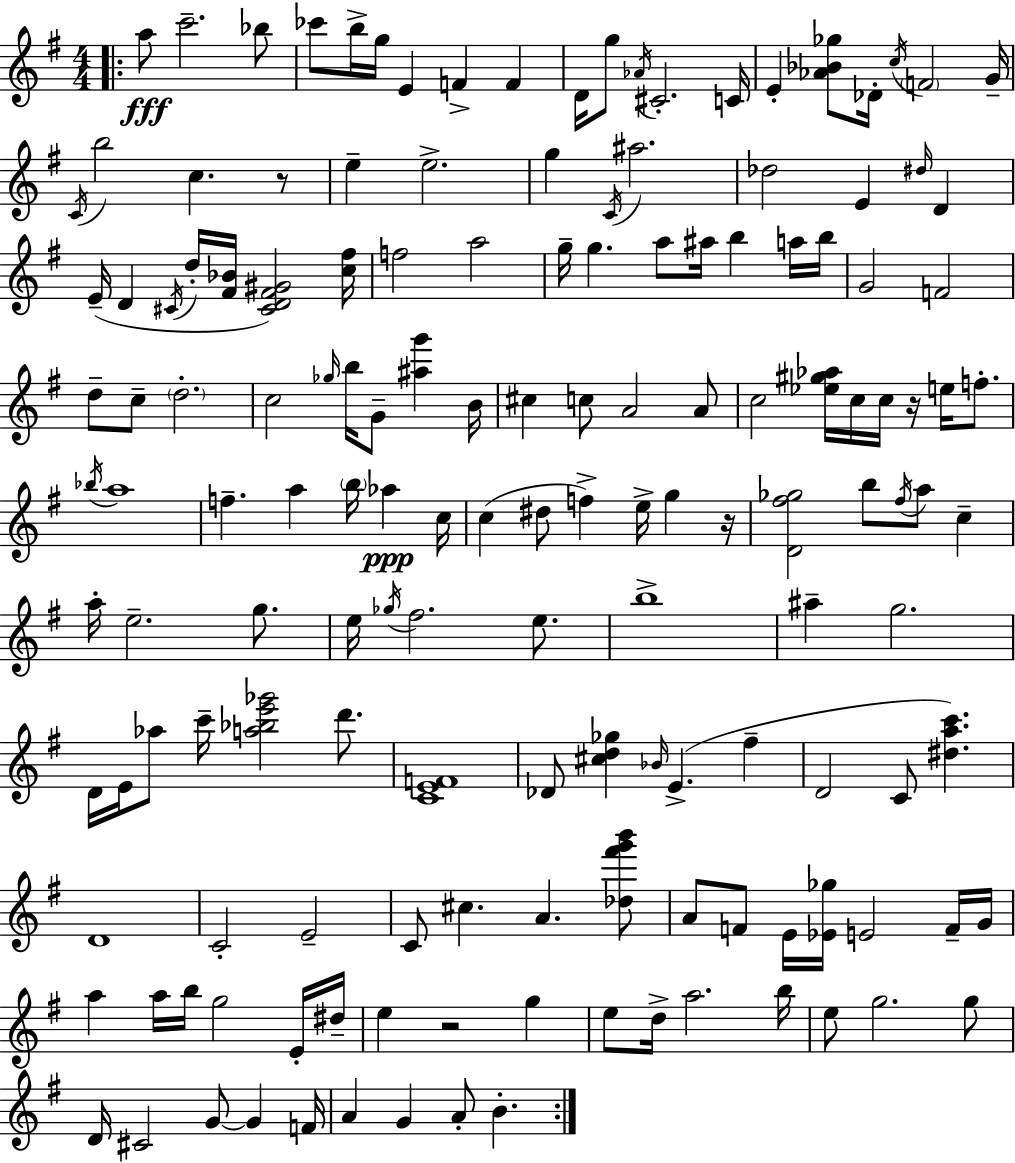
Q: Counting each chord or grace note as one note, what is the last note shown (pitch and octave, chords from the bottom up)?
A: B4